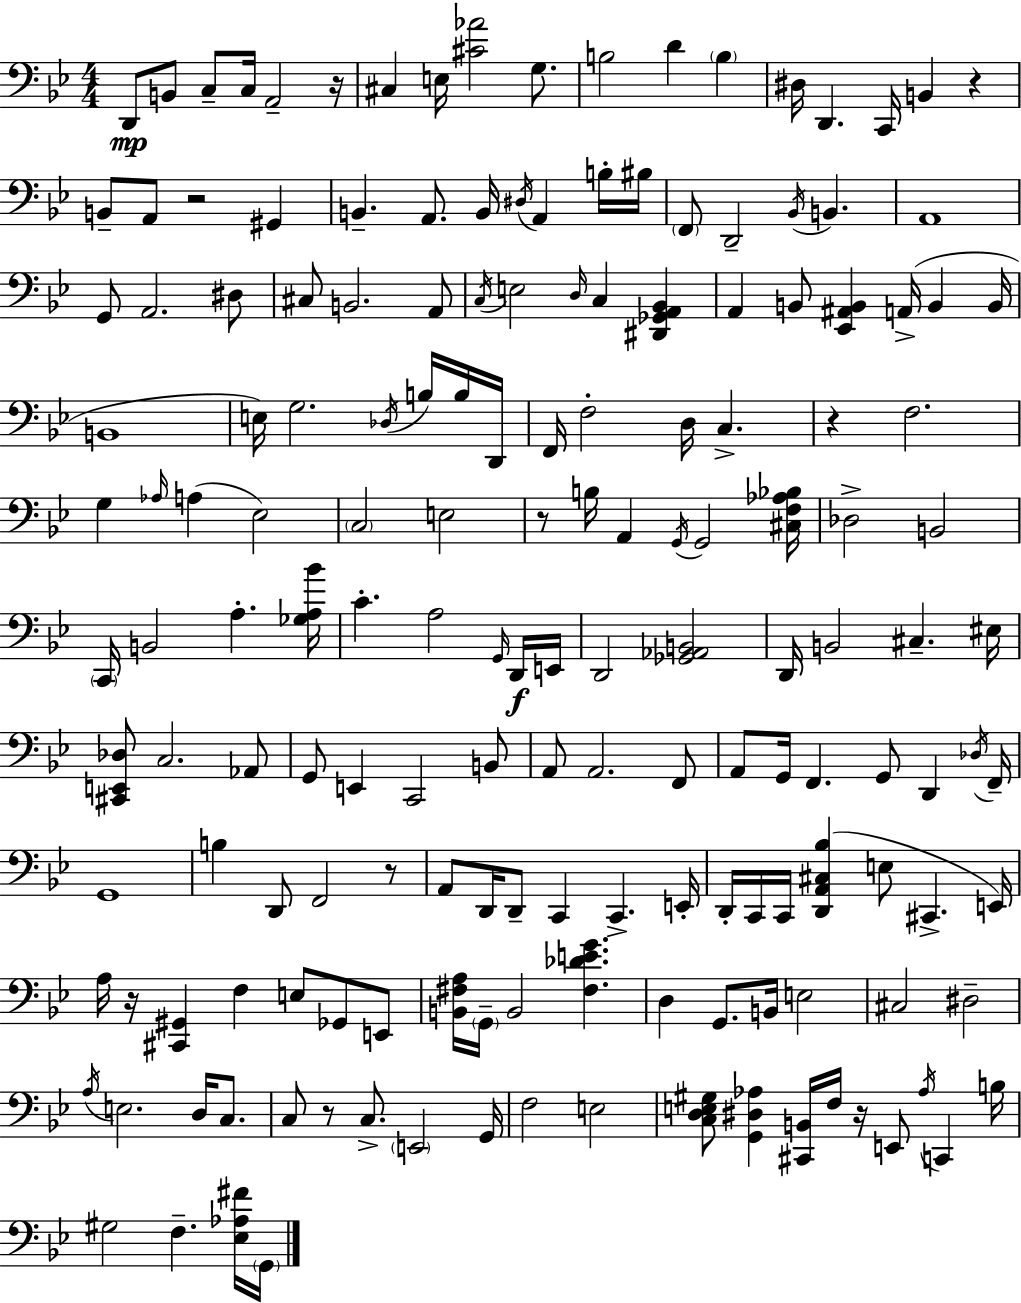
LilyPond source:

{
  \clef bass
  \numericTimeSignature
  \time 4/4
  \key bes \major
  d,8\mp b,8 c8-- c16 a,2-- r16 | cis4 e16 <cis' aes'>2 g8. | b2 d'4 \parenthesize b4 | dis16 d,4. c,16 b,4 r4 | \break b,8-- a,8 r2 gis,4 | b,4.-- a,8. b,16 \acciaccatura { dis16 } a,4 b16-. bis16 | \parenthesize f,8 d,2-- \acciaccatura { bes,16 } b,4. | a,1 | \break g,8 a,2. dis8 | cis8 b,2. a,8 | \acciaccatura { c16 } e2 \grace { d16 } c4 <dis, ges, a, bes,>4 | a,4 b,8 <ees, ais, b,>4 a,16->( b,4 b,16 | \break b,1 | e16) g2. \acciaccatura { des16 } b16 b16 d,16 | f,16 f2-. d16 c4.-> | r4 f2. | \break g4 \grace { aes16 }( a4 ees2) | \parenthesize c2 e2 | r8 b16 a,4 \acciaccatura { g,16 } g,2 <cis f aes bes>16 | des2-> b,2 | \break \parenthesize c,16 b,2 a4.-. <ges a bes'>16 | c'4.-. a2 \grace { g,16 }\f d,16 e,16 | d,2 <ges, aes, b,>2 | d,16 b,2 cis4.-- eis16 | \break <cis, e, des>8 c2. aes,8 | g,8 e,4 c,2 b,8 | a,8 a,2. f,8 | a,8 g,16 f,4. g,8 d,4 \acciaccatura { des16 } f,16-- | \break g,1 | b4 d,8 f,2 r8 | a,8 d,16 d,8-- c,4 c,4.-> e,16-. | d,16-. c,16 c,16 <d, a, cis bes>4( e8 cis,4.-> e,16) | \break a16 r16 <cis, gis,>4 f4 e8 ges,8 e,8 | <b, fis a>16 \parenthesize g,16-- b,2 <fis des' e' g'>4. | d4 g,8. b,16 e2 | cis2 dis2-- | \break \acciaccatura { a16 } e2. d16 c8. | c8 r8 c8.-> \parenthesize e,2 g,16 | f2 e2 | <c d e gis>8 <g, dis aes>4 <cis, b,>16 f16 r16 e,8 \acciaccatura { aes16 } c,4 b16 | \break gis2 f4.-- <ees aes fis'>16 \parenthesize g,16 | \bar "|."
}